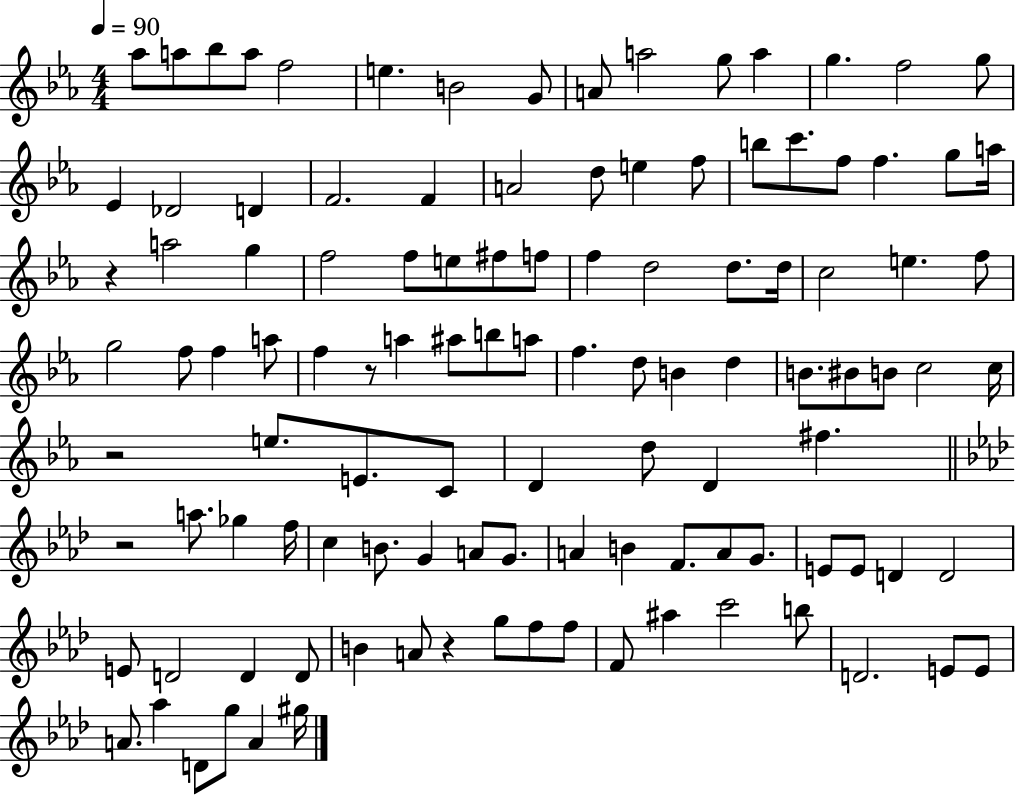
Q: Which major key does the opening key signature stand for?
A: Eb major